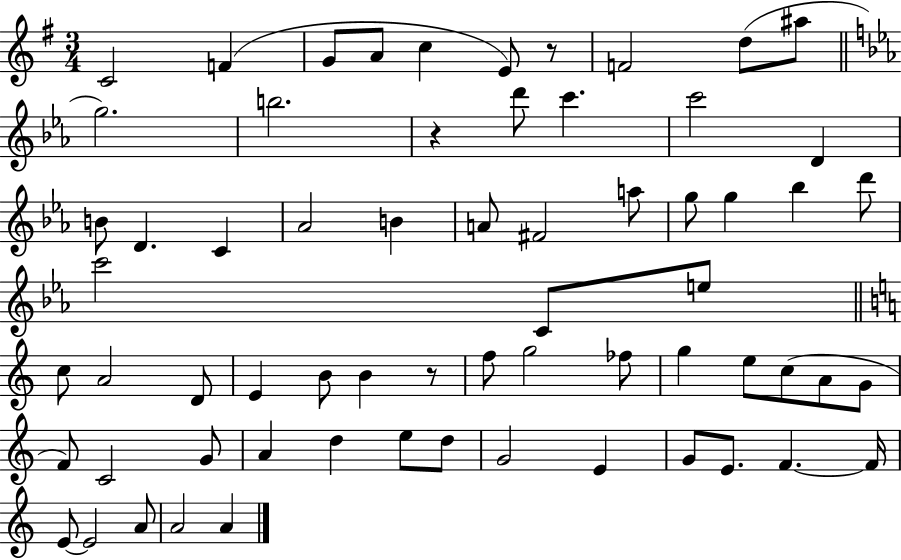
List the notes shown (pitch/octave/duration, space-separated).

C4/h F4/q G4/e A4/e C5/q E4/e R/e F4/h D5/e A#5/e G5/h. B5/h. R/q D6/e C6/q. C6/h D4/q B4/e D4/q. C4/q Ab4/h B4/q A4/e F#4/h A5/e G5/e G5/q Bb5/q D6/e C6/h C4/e E5/e C5/e A4/h D4/e E4/q B4/e B4/q R/e F5/e G5/h Fb5/e G5/q E5/e C5/e A4/e G4/e F4/e C4/h G4/e A4/q D5/q E5/e D5/e G4/h E4/q G4/e E4/e. F4/q. F4/s E4/e E4/h A4/e A4/h A4/q